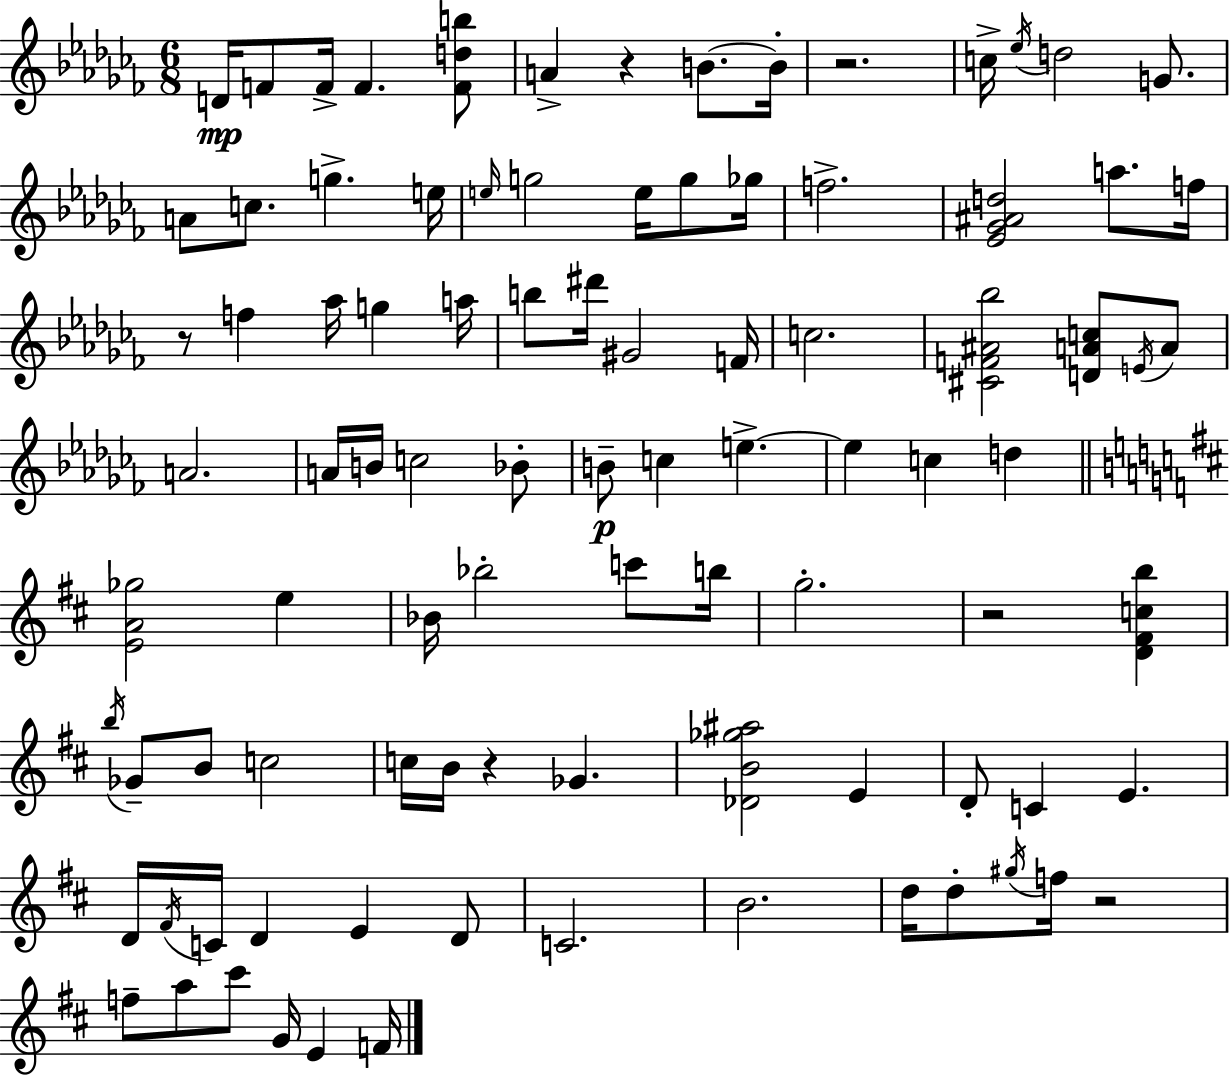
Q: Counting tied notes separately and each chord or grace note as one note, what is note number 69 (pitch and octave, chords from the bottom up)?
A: E4